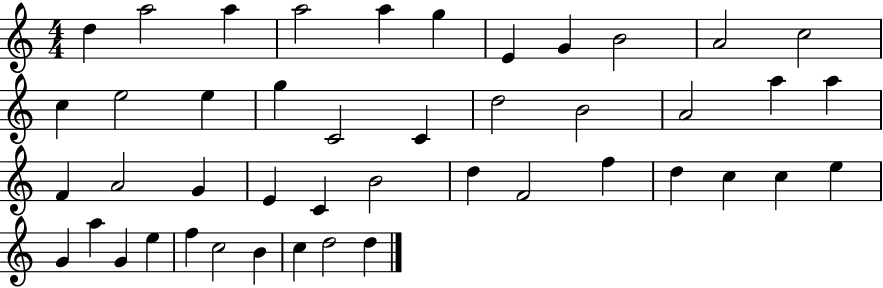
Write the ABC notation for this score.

X:1
T:
M:4/4
L:1/8
K:C
d2 a4 a2 | a4 a2 g2 | E2 G2 B4 | A4 c4 |
c2 e4 e2 | g2 C4 C2 | d4 B4 | A4 a2 a2 |
F2 A4 G2 | E2 C2 B4 | d2 F4 f2 | d2 c2 c2 e2 |
G2 a2 G2 e2 | f2 c4 B2 | c2 d4 d2 |]